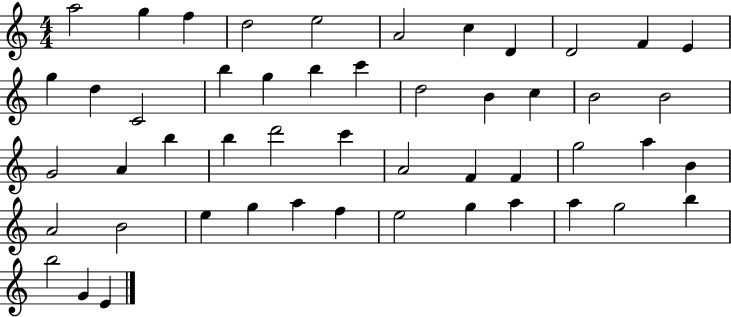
A5/h G5/q F5/q D5/h E5/h A4/h C5/q D4/q D4/h F4/q E4/q G5/q D5/q C4/h B5/q G5/q B5/q C6/q D5/h B4/q C5/q B4/h B4/h G4/h A4/q B5/q B5/q D6/h C6/q A4/h F4/q F4/q G5/h A5/q B4/q A4/h B4/h E5/q G5/q A5/q F5/q E5/h G5/q A5/q A5/q G5/h B5/q B5/h G4/q E4/q